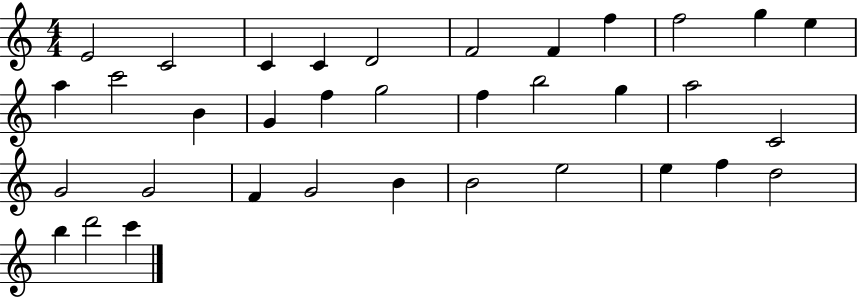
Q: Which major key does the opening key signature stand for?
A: C major